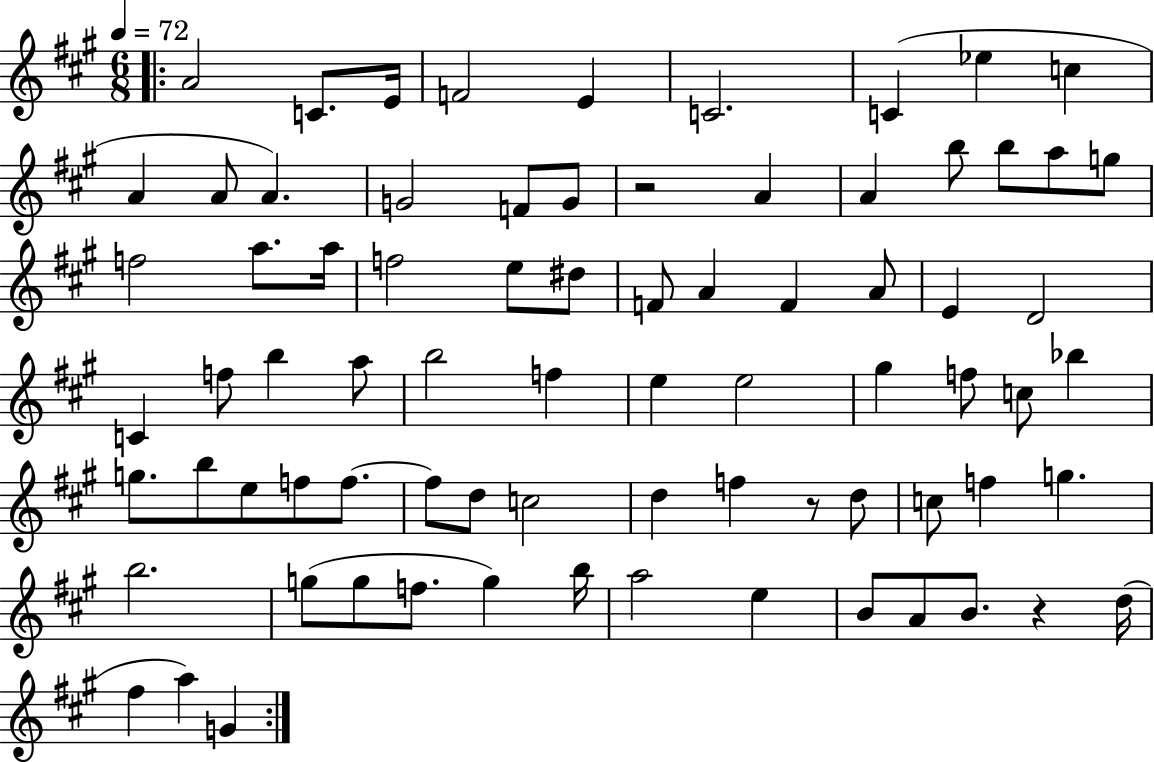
X:1
T:
M:6/8
L:1/8
Q:1/4=72
K:A
|: A4 =C3/2 E/2 | =F4 E2 | =C6 | (=C2 _e2 =c2 |
A2 A A3) | =G4 =F =G | z4 A2 | A2 b b a =g |
=f4 a3/2 a/2 | =f4 e ^d | =F A2 =F2 A | E2 D4 |
=C2 =f b2 a | b4 =f2 | e2 e4 | g2 =f =c _b2 |
=g3/2 b e =f =f3/2- | =f d =c4 | d2 =f2 z d | =c =f2 =g3 |
b6 | (=g =g =f3/2 =g2) b/2 | a4 e2 | B A B3/2 z2 (d/2 |
f2 a2) =G2 :|